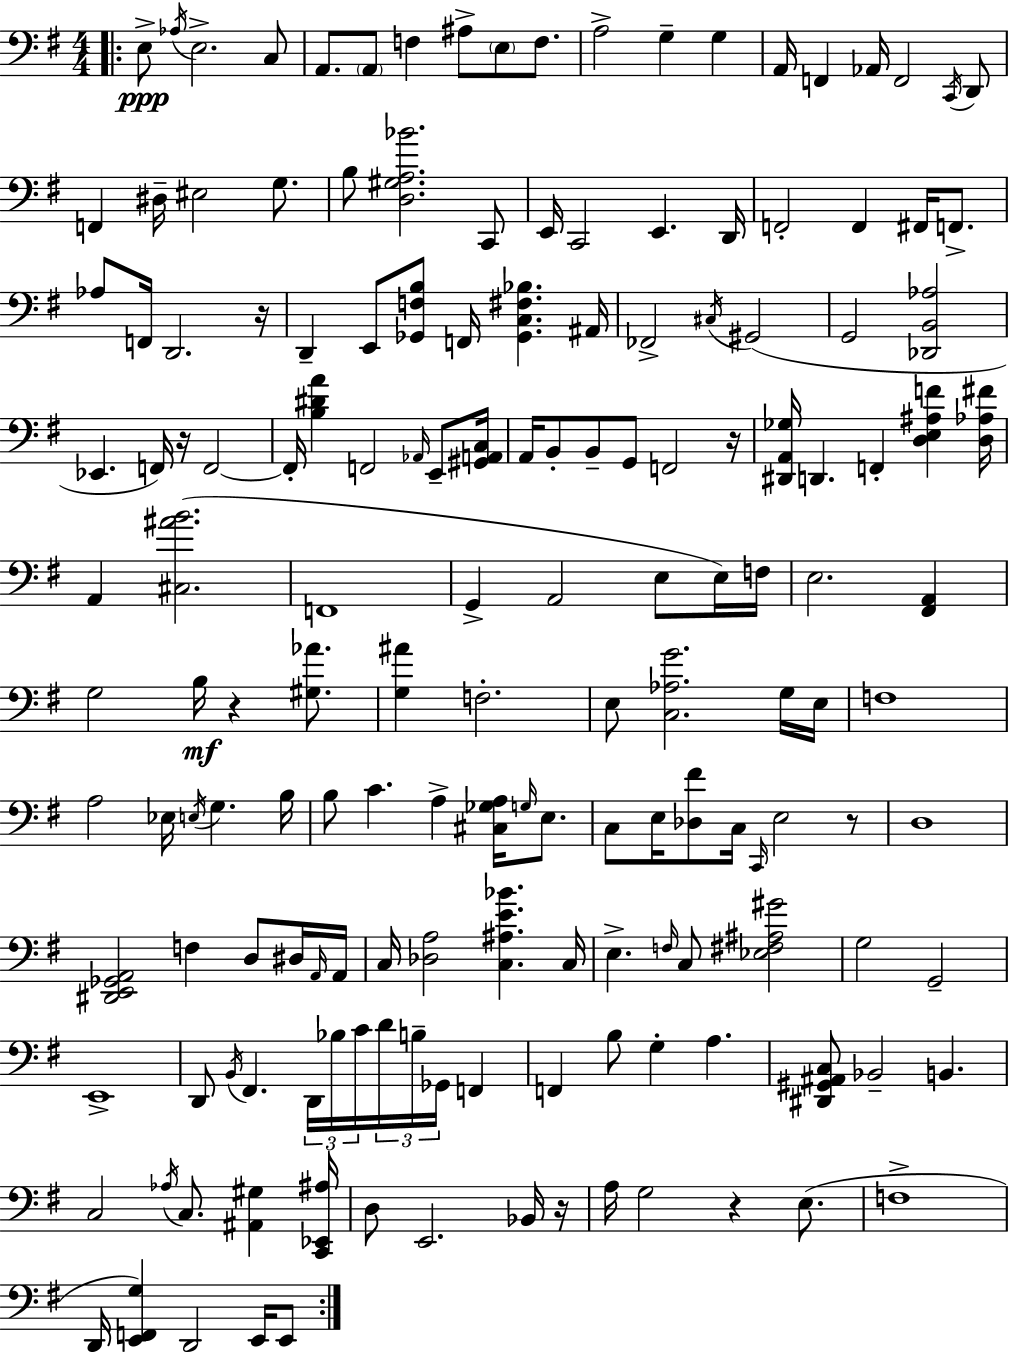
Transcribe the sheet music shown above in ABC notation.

X:1
T:
M:4/4
L:1/8
K:Em clef=bass
|: !ppp!!accent!E, {/_A,/2} !accent!E,6 C, | A,,3/2 A,, =F,2 !accent!^A, E, =F,3/2 | !accent!A,4 !tenuto!G,2 G,2 | A,,/2 =F,,2 _A,,/2 =F,,4 {/C,,/2} D,, |
=F,,2 !tenuto!^D,/2 ^E,4 G,3/2 | B, [D,^G,A,_B]6 C,, | E,,/2 C,,4 E,,3 D,,/2 | .=F,,4 =F,,2 ^F,,/2 !accent!=F,,3/2 |
_A, =F,,/2 D,,6 z/2 | !tenuto!D,,2 E,, [_G,,=F,B,] =F,,/2 [_G,,C,^F,_B,]3 ^A,,/2 | !accent!_F,,4 {/^C,/2} (^G,,4 | G,,4 [_D,,B,,_A,]4 |
_E,,3 =F,,/2) z/2 =F,,4- | .=F,,/2 [B,^DA]2 =F,,4 {_A,,/2} !tenuto!E,, [^G,,=A,,C,]/2 | A,,/2 .B,, !tenuto!B,, G,, =F,,4 z/2 | [^D,,A,,_G,]/2 =D,,3 .=F,,2 [=D,E,^A,=F]2 [=D,_A,^F]/2 |
A,,2 ([^C,^AB]6 | =F,,8 | !accent!G,,2 A,,4 E, E,/2) =F,/2 | E,6 [F,,A,,]2 |
G,4 !mf!B,/2 z2 [^G,_A]3/2 | [G,^A]2 .=F,6 | E, [C,_A,G]6 G,/2 E,/2 | =F,8 |
A,4 _E,/2 {/=E,/2} G,3 B,/2 | B, C3 !accent!A,2 [^C,_G,A,]/2 {=G,/2} E,3/2 | C, E,/2 [_D,F] C,/2 {C,,/2} E,4 z | D,8 |
[^D,,E,,_G,,A,,]4 =F,2 =D, ^D,/2 {A,,/2} A,,/2 | C,/2 [_D,A,]4 [C,^A,E_B]3 C,/2 | !accent!E,3 {=F,/2} C, [_E,^F,^A,^G]4 | G,4 !tenuto!G,,4 |
!accent!E,,8 | D,, {/B,,/2} F,,3 (3D,,/2 _B,/2 C/2 (3D/2 !tenuto!=B,/2 _G,,/2 =F,,2 | =F,,2 B, .G,2 A,3 | [^D,,^G,,^A,,C,] !tenuto!_B,,4 =B,,3 |
C,4 {/_A,/2} C,3/2 [^A,,^G,]2 [C,,_E,,^A,]/2 | D, E,,6 _B,,/2 z/2 | A,/2 G,4 z2 (E,3/2 | !accent!=F,8 |
D,,/2 [E,,=F,,G,]2) D,,4 E,,/2 E,, :|